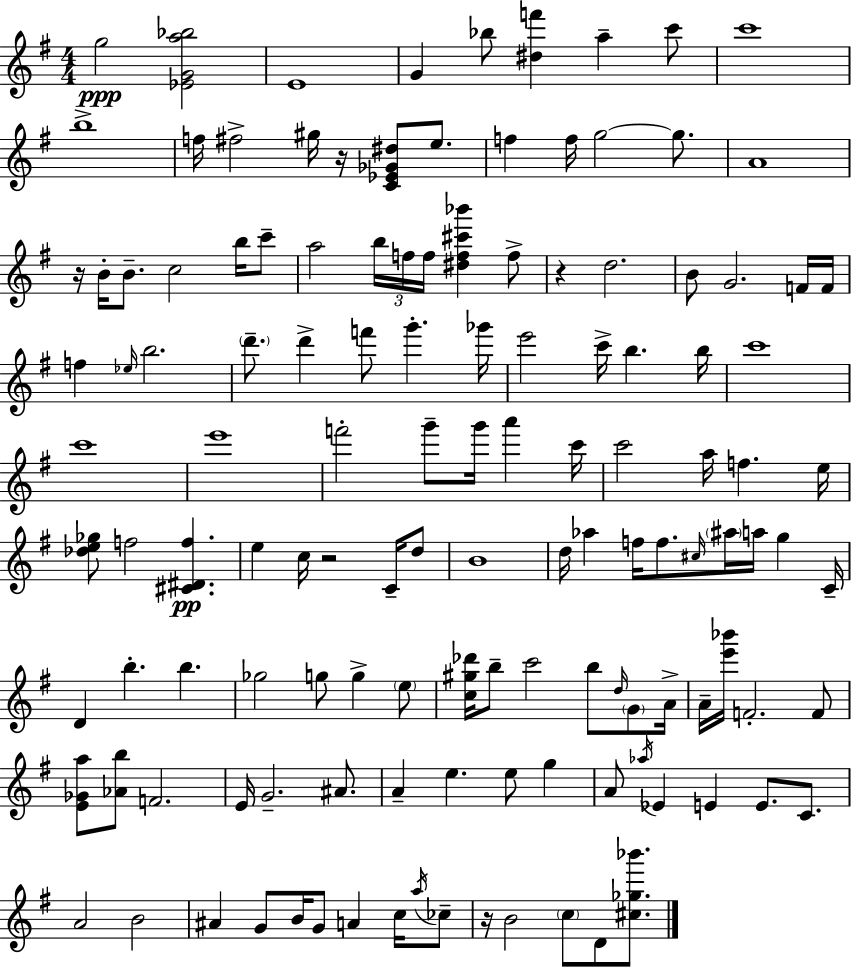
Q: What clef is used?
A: treble